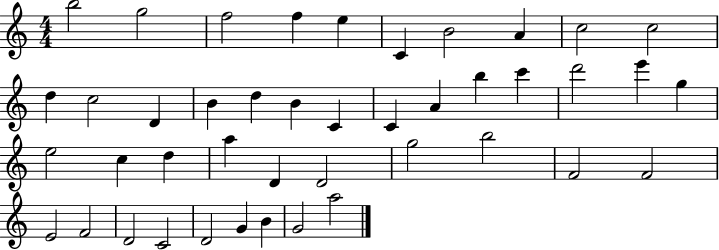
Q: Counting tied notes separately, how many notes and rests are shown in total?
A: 43